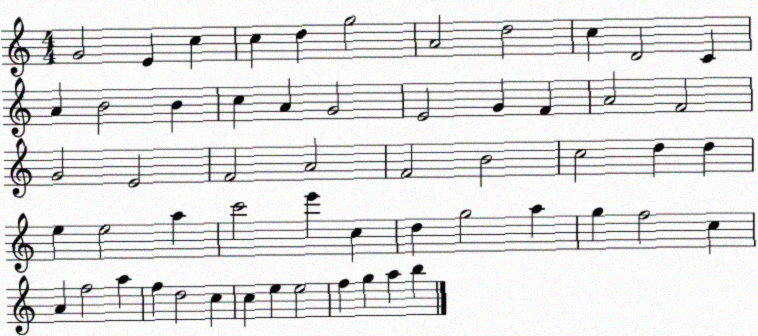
X:1
T:
M:4/4
L:1/8
K:C
G4 E2 c2 | c2 d2 g4 | A4 d4 | c2 D4 C2 |
A2 B4 B2 | c2 A2 G4 | E4 G2 F2 | A4 F4 |
G4 E4 | F4 A4 | F4 B4 | c4 d2 d2 |
e2 e4 a2 | c'4 e'2 c2 | d2 g4 a2 | g2 f4 c2 |
A2 f4 a2 | f2 d4 c2 | c2 e2 e4 | f2 g2 a2 b2 |]